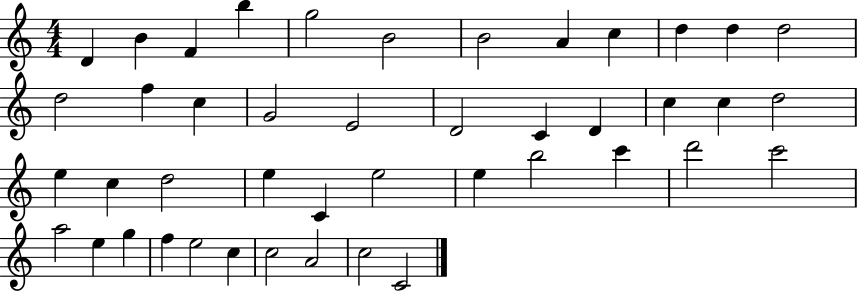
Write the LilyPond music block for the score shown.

{
  \clef treble
  \numericTimeSignature
  \time 4/4
  \key c \major
  d'4 b'4 f'4 b''4 | g''2 b'2 | b'2 a'4 c''4 | d''4 d''4 d''2 | \break d''2 f''4 c''4 | g'2 e'2 | d'2 c'4 d'4 | c''4 c''4 d''2 | \break e''4 c''4 d''2 | e''4 c'4 e''2 | e''4 b''2 c'''4 | d'''2 c'''2 | \break a''2 e''4 g''4 | f''4 e''2 c''4 | c''2 a'2 | c''2 c'2 | \break \bar "|."
}